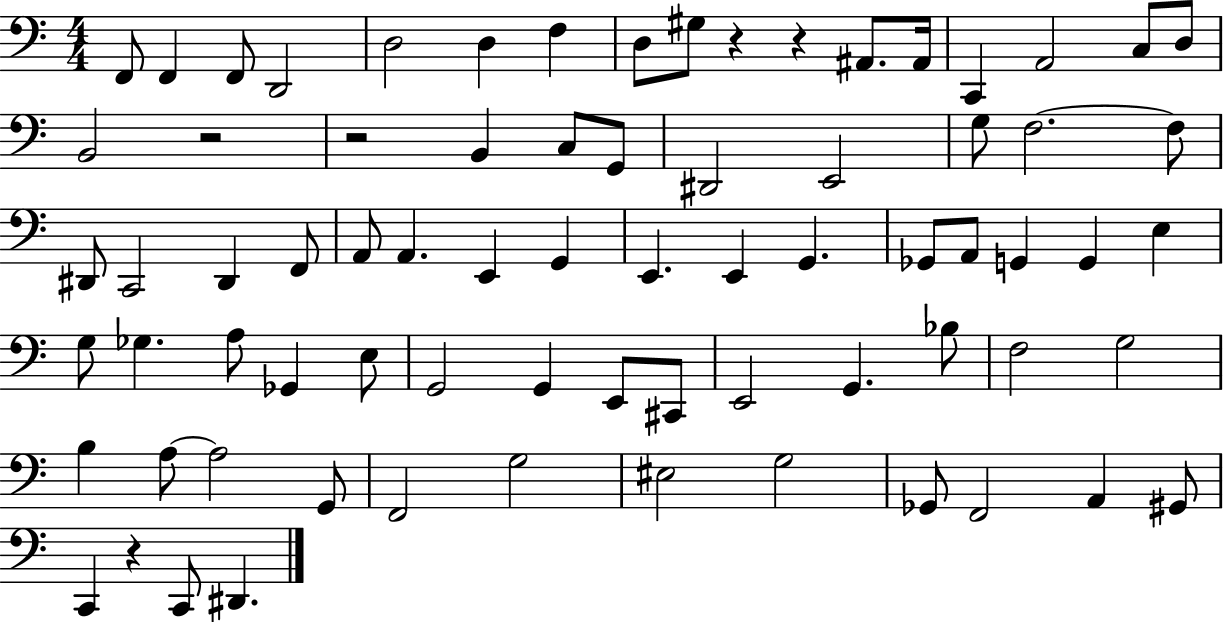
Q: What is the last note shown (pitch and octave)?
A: D#2